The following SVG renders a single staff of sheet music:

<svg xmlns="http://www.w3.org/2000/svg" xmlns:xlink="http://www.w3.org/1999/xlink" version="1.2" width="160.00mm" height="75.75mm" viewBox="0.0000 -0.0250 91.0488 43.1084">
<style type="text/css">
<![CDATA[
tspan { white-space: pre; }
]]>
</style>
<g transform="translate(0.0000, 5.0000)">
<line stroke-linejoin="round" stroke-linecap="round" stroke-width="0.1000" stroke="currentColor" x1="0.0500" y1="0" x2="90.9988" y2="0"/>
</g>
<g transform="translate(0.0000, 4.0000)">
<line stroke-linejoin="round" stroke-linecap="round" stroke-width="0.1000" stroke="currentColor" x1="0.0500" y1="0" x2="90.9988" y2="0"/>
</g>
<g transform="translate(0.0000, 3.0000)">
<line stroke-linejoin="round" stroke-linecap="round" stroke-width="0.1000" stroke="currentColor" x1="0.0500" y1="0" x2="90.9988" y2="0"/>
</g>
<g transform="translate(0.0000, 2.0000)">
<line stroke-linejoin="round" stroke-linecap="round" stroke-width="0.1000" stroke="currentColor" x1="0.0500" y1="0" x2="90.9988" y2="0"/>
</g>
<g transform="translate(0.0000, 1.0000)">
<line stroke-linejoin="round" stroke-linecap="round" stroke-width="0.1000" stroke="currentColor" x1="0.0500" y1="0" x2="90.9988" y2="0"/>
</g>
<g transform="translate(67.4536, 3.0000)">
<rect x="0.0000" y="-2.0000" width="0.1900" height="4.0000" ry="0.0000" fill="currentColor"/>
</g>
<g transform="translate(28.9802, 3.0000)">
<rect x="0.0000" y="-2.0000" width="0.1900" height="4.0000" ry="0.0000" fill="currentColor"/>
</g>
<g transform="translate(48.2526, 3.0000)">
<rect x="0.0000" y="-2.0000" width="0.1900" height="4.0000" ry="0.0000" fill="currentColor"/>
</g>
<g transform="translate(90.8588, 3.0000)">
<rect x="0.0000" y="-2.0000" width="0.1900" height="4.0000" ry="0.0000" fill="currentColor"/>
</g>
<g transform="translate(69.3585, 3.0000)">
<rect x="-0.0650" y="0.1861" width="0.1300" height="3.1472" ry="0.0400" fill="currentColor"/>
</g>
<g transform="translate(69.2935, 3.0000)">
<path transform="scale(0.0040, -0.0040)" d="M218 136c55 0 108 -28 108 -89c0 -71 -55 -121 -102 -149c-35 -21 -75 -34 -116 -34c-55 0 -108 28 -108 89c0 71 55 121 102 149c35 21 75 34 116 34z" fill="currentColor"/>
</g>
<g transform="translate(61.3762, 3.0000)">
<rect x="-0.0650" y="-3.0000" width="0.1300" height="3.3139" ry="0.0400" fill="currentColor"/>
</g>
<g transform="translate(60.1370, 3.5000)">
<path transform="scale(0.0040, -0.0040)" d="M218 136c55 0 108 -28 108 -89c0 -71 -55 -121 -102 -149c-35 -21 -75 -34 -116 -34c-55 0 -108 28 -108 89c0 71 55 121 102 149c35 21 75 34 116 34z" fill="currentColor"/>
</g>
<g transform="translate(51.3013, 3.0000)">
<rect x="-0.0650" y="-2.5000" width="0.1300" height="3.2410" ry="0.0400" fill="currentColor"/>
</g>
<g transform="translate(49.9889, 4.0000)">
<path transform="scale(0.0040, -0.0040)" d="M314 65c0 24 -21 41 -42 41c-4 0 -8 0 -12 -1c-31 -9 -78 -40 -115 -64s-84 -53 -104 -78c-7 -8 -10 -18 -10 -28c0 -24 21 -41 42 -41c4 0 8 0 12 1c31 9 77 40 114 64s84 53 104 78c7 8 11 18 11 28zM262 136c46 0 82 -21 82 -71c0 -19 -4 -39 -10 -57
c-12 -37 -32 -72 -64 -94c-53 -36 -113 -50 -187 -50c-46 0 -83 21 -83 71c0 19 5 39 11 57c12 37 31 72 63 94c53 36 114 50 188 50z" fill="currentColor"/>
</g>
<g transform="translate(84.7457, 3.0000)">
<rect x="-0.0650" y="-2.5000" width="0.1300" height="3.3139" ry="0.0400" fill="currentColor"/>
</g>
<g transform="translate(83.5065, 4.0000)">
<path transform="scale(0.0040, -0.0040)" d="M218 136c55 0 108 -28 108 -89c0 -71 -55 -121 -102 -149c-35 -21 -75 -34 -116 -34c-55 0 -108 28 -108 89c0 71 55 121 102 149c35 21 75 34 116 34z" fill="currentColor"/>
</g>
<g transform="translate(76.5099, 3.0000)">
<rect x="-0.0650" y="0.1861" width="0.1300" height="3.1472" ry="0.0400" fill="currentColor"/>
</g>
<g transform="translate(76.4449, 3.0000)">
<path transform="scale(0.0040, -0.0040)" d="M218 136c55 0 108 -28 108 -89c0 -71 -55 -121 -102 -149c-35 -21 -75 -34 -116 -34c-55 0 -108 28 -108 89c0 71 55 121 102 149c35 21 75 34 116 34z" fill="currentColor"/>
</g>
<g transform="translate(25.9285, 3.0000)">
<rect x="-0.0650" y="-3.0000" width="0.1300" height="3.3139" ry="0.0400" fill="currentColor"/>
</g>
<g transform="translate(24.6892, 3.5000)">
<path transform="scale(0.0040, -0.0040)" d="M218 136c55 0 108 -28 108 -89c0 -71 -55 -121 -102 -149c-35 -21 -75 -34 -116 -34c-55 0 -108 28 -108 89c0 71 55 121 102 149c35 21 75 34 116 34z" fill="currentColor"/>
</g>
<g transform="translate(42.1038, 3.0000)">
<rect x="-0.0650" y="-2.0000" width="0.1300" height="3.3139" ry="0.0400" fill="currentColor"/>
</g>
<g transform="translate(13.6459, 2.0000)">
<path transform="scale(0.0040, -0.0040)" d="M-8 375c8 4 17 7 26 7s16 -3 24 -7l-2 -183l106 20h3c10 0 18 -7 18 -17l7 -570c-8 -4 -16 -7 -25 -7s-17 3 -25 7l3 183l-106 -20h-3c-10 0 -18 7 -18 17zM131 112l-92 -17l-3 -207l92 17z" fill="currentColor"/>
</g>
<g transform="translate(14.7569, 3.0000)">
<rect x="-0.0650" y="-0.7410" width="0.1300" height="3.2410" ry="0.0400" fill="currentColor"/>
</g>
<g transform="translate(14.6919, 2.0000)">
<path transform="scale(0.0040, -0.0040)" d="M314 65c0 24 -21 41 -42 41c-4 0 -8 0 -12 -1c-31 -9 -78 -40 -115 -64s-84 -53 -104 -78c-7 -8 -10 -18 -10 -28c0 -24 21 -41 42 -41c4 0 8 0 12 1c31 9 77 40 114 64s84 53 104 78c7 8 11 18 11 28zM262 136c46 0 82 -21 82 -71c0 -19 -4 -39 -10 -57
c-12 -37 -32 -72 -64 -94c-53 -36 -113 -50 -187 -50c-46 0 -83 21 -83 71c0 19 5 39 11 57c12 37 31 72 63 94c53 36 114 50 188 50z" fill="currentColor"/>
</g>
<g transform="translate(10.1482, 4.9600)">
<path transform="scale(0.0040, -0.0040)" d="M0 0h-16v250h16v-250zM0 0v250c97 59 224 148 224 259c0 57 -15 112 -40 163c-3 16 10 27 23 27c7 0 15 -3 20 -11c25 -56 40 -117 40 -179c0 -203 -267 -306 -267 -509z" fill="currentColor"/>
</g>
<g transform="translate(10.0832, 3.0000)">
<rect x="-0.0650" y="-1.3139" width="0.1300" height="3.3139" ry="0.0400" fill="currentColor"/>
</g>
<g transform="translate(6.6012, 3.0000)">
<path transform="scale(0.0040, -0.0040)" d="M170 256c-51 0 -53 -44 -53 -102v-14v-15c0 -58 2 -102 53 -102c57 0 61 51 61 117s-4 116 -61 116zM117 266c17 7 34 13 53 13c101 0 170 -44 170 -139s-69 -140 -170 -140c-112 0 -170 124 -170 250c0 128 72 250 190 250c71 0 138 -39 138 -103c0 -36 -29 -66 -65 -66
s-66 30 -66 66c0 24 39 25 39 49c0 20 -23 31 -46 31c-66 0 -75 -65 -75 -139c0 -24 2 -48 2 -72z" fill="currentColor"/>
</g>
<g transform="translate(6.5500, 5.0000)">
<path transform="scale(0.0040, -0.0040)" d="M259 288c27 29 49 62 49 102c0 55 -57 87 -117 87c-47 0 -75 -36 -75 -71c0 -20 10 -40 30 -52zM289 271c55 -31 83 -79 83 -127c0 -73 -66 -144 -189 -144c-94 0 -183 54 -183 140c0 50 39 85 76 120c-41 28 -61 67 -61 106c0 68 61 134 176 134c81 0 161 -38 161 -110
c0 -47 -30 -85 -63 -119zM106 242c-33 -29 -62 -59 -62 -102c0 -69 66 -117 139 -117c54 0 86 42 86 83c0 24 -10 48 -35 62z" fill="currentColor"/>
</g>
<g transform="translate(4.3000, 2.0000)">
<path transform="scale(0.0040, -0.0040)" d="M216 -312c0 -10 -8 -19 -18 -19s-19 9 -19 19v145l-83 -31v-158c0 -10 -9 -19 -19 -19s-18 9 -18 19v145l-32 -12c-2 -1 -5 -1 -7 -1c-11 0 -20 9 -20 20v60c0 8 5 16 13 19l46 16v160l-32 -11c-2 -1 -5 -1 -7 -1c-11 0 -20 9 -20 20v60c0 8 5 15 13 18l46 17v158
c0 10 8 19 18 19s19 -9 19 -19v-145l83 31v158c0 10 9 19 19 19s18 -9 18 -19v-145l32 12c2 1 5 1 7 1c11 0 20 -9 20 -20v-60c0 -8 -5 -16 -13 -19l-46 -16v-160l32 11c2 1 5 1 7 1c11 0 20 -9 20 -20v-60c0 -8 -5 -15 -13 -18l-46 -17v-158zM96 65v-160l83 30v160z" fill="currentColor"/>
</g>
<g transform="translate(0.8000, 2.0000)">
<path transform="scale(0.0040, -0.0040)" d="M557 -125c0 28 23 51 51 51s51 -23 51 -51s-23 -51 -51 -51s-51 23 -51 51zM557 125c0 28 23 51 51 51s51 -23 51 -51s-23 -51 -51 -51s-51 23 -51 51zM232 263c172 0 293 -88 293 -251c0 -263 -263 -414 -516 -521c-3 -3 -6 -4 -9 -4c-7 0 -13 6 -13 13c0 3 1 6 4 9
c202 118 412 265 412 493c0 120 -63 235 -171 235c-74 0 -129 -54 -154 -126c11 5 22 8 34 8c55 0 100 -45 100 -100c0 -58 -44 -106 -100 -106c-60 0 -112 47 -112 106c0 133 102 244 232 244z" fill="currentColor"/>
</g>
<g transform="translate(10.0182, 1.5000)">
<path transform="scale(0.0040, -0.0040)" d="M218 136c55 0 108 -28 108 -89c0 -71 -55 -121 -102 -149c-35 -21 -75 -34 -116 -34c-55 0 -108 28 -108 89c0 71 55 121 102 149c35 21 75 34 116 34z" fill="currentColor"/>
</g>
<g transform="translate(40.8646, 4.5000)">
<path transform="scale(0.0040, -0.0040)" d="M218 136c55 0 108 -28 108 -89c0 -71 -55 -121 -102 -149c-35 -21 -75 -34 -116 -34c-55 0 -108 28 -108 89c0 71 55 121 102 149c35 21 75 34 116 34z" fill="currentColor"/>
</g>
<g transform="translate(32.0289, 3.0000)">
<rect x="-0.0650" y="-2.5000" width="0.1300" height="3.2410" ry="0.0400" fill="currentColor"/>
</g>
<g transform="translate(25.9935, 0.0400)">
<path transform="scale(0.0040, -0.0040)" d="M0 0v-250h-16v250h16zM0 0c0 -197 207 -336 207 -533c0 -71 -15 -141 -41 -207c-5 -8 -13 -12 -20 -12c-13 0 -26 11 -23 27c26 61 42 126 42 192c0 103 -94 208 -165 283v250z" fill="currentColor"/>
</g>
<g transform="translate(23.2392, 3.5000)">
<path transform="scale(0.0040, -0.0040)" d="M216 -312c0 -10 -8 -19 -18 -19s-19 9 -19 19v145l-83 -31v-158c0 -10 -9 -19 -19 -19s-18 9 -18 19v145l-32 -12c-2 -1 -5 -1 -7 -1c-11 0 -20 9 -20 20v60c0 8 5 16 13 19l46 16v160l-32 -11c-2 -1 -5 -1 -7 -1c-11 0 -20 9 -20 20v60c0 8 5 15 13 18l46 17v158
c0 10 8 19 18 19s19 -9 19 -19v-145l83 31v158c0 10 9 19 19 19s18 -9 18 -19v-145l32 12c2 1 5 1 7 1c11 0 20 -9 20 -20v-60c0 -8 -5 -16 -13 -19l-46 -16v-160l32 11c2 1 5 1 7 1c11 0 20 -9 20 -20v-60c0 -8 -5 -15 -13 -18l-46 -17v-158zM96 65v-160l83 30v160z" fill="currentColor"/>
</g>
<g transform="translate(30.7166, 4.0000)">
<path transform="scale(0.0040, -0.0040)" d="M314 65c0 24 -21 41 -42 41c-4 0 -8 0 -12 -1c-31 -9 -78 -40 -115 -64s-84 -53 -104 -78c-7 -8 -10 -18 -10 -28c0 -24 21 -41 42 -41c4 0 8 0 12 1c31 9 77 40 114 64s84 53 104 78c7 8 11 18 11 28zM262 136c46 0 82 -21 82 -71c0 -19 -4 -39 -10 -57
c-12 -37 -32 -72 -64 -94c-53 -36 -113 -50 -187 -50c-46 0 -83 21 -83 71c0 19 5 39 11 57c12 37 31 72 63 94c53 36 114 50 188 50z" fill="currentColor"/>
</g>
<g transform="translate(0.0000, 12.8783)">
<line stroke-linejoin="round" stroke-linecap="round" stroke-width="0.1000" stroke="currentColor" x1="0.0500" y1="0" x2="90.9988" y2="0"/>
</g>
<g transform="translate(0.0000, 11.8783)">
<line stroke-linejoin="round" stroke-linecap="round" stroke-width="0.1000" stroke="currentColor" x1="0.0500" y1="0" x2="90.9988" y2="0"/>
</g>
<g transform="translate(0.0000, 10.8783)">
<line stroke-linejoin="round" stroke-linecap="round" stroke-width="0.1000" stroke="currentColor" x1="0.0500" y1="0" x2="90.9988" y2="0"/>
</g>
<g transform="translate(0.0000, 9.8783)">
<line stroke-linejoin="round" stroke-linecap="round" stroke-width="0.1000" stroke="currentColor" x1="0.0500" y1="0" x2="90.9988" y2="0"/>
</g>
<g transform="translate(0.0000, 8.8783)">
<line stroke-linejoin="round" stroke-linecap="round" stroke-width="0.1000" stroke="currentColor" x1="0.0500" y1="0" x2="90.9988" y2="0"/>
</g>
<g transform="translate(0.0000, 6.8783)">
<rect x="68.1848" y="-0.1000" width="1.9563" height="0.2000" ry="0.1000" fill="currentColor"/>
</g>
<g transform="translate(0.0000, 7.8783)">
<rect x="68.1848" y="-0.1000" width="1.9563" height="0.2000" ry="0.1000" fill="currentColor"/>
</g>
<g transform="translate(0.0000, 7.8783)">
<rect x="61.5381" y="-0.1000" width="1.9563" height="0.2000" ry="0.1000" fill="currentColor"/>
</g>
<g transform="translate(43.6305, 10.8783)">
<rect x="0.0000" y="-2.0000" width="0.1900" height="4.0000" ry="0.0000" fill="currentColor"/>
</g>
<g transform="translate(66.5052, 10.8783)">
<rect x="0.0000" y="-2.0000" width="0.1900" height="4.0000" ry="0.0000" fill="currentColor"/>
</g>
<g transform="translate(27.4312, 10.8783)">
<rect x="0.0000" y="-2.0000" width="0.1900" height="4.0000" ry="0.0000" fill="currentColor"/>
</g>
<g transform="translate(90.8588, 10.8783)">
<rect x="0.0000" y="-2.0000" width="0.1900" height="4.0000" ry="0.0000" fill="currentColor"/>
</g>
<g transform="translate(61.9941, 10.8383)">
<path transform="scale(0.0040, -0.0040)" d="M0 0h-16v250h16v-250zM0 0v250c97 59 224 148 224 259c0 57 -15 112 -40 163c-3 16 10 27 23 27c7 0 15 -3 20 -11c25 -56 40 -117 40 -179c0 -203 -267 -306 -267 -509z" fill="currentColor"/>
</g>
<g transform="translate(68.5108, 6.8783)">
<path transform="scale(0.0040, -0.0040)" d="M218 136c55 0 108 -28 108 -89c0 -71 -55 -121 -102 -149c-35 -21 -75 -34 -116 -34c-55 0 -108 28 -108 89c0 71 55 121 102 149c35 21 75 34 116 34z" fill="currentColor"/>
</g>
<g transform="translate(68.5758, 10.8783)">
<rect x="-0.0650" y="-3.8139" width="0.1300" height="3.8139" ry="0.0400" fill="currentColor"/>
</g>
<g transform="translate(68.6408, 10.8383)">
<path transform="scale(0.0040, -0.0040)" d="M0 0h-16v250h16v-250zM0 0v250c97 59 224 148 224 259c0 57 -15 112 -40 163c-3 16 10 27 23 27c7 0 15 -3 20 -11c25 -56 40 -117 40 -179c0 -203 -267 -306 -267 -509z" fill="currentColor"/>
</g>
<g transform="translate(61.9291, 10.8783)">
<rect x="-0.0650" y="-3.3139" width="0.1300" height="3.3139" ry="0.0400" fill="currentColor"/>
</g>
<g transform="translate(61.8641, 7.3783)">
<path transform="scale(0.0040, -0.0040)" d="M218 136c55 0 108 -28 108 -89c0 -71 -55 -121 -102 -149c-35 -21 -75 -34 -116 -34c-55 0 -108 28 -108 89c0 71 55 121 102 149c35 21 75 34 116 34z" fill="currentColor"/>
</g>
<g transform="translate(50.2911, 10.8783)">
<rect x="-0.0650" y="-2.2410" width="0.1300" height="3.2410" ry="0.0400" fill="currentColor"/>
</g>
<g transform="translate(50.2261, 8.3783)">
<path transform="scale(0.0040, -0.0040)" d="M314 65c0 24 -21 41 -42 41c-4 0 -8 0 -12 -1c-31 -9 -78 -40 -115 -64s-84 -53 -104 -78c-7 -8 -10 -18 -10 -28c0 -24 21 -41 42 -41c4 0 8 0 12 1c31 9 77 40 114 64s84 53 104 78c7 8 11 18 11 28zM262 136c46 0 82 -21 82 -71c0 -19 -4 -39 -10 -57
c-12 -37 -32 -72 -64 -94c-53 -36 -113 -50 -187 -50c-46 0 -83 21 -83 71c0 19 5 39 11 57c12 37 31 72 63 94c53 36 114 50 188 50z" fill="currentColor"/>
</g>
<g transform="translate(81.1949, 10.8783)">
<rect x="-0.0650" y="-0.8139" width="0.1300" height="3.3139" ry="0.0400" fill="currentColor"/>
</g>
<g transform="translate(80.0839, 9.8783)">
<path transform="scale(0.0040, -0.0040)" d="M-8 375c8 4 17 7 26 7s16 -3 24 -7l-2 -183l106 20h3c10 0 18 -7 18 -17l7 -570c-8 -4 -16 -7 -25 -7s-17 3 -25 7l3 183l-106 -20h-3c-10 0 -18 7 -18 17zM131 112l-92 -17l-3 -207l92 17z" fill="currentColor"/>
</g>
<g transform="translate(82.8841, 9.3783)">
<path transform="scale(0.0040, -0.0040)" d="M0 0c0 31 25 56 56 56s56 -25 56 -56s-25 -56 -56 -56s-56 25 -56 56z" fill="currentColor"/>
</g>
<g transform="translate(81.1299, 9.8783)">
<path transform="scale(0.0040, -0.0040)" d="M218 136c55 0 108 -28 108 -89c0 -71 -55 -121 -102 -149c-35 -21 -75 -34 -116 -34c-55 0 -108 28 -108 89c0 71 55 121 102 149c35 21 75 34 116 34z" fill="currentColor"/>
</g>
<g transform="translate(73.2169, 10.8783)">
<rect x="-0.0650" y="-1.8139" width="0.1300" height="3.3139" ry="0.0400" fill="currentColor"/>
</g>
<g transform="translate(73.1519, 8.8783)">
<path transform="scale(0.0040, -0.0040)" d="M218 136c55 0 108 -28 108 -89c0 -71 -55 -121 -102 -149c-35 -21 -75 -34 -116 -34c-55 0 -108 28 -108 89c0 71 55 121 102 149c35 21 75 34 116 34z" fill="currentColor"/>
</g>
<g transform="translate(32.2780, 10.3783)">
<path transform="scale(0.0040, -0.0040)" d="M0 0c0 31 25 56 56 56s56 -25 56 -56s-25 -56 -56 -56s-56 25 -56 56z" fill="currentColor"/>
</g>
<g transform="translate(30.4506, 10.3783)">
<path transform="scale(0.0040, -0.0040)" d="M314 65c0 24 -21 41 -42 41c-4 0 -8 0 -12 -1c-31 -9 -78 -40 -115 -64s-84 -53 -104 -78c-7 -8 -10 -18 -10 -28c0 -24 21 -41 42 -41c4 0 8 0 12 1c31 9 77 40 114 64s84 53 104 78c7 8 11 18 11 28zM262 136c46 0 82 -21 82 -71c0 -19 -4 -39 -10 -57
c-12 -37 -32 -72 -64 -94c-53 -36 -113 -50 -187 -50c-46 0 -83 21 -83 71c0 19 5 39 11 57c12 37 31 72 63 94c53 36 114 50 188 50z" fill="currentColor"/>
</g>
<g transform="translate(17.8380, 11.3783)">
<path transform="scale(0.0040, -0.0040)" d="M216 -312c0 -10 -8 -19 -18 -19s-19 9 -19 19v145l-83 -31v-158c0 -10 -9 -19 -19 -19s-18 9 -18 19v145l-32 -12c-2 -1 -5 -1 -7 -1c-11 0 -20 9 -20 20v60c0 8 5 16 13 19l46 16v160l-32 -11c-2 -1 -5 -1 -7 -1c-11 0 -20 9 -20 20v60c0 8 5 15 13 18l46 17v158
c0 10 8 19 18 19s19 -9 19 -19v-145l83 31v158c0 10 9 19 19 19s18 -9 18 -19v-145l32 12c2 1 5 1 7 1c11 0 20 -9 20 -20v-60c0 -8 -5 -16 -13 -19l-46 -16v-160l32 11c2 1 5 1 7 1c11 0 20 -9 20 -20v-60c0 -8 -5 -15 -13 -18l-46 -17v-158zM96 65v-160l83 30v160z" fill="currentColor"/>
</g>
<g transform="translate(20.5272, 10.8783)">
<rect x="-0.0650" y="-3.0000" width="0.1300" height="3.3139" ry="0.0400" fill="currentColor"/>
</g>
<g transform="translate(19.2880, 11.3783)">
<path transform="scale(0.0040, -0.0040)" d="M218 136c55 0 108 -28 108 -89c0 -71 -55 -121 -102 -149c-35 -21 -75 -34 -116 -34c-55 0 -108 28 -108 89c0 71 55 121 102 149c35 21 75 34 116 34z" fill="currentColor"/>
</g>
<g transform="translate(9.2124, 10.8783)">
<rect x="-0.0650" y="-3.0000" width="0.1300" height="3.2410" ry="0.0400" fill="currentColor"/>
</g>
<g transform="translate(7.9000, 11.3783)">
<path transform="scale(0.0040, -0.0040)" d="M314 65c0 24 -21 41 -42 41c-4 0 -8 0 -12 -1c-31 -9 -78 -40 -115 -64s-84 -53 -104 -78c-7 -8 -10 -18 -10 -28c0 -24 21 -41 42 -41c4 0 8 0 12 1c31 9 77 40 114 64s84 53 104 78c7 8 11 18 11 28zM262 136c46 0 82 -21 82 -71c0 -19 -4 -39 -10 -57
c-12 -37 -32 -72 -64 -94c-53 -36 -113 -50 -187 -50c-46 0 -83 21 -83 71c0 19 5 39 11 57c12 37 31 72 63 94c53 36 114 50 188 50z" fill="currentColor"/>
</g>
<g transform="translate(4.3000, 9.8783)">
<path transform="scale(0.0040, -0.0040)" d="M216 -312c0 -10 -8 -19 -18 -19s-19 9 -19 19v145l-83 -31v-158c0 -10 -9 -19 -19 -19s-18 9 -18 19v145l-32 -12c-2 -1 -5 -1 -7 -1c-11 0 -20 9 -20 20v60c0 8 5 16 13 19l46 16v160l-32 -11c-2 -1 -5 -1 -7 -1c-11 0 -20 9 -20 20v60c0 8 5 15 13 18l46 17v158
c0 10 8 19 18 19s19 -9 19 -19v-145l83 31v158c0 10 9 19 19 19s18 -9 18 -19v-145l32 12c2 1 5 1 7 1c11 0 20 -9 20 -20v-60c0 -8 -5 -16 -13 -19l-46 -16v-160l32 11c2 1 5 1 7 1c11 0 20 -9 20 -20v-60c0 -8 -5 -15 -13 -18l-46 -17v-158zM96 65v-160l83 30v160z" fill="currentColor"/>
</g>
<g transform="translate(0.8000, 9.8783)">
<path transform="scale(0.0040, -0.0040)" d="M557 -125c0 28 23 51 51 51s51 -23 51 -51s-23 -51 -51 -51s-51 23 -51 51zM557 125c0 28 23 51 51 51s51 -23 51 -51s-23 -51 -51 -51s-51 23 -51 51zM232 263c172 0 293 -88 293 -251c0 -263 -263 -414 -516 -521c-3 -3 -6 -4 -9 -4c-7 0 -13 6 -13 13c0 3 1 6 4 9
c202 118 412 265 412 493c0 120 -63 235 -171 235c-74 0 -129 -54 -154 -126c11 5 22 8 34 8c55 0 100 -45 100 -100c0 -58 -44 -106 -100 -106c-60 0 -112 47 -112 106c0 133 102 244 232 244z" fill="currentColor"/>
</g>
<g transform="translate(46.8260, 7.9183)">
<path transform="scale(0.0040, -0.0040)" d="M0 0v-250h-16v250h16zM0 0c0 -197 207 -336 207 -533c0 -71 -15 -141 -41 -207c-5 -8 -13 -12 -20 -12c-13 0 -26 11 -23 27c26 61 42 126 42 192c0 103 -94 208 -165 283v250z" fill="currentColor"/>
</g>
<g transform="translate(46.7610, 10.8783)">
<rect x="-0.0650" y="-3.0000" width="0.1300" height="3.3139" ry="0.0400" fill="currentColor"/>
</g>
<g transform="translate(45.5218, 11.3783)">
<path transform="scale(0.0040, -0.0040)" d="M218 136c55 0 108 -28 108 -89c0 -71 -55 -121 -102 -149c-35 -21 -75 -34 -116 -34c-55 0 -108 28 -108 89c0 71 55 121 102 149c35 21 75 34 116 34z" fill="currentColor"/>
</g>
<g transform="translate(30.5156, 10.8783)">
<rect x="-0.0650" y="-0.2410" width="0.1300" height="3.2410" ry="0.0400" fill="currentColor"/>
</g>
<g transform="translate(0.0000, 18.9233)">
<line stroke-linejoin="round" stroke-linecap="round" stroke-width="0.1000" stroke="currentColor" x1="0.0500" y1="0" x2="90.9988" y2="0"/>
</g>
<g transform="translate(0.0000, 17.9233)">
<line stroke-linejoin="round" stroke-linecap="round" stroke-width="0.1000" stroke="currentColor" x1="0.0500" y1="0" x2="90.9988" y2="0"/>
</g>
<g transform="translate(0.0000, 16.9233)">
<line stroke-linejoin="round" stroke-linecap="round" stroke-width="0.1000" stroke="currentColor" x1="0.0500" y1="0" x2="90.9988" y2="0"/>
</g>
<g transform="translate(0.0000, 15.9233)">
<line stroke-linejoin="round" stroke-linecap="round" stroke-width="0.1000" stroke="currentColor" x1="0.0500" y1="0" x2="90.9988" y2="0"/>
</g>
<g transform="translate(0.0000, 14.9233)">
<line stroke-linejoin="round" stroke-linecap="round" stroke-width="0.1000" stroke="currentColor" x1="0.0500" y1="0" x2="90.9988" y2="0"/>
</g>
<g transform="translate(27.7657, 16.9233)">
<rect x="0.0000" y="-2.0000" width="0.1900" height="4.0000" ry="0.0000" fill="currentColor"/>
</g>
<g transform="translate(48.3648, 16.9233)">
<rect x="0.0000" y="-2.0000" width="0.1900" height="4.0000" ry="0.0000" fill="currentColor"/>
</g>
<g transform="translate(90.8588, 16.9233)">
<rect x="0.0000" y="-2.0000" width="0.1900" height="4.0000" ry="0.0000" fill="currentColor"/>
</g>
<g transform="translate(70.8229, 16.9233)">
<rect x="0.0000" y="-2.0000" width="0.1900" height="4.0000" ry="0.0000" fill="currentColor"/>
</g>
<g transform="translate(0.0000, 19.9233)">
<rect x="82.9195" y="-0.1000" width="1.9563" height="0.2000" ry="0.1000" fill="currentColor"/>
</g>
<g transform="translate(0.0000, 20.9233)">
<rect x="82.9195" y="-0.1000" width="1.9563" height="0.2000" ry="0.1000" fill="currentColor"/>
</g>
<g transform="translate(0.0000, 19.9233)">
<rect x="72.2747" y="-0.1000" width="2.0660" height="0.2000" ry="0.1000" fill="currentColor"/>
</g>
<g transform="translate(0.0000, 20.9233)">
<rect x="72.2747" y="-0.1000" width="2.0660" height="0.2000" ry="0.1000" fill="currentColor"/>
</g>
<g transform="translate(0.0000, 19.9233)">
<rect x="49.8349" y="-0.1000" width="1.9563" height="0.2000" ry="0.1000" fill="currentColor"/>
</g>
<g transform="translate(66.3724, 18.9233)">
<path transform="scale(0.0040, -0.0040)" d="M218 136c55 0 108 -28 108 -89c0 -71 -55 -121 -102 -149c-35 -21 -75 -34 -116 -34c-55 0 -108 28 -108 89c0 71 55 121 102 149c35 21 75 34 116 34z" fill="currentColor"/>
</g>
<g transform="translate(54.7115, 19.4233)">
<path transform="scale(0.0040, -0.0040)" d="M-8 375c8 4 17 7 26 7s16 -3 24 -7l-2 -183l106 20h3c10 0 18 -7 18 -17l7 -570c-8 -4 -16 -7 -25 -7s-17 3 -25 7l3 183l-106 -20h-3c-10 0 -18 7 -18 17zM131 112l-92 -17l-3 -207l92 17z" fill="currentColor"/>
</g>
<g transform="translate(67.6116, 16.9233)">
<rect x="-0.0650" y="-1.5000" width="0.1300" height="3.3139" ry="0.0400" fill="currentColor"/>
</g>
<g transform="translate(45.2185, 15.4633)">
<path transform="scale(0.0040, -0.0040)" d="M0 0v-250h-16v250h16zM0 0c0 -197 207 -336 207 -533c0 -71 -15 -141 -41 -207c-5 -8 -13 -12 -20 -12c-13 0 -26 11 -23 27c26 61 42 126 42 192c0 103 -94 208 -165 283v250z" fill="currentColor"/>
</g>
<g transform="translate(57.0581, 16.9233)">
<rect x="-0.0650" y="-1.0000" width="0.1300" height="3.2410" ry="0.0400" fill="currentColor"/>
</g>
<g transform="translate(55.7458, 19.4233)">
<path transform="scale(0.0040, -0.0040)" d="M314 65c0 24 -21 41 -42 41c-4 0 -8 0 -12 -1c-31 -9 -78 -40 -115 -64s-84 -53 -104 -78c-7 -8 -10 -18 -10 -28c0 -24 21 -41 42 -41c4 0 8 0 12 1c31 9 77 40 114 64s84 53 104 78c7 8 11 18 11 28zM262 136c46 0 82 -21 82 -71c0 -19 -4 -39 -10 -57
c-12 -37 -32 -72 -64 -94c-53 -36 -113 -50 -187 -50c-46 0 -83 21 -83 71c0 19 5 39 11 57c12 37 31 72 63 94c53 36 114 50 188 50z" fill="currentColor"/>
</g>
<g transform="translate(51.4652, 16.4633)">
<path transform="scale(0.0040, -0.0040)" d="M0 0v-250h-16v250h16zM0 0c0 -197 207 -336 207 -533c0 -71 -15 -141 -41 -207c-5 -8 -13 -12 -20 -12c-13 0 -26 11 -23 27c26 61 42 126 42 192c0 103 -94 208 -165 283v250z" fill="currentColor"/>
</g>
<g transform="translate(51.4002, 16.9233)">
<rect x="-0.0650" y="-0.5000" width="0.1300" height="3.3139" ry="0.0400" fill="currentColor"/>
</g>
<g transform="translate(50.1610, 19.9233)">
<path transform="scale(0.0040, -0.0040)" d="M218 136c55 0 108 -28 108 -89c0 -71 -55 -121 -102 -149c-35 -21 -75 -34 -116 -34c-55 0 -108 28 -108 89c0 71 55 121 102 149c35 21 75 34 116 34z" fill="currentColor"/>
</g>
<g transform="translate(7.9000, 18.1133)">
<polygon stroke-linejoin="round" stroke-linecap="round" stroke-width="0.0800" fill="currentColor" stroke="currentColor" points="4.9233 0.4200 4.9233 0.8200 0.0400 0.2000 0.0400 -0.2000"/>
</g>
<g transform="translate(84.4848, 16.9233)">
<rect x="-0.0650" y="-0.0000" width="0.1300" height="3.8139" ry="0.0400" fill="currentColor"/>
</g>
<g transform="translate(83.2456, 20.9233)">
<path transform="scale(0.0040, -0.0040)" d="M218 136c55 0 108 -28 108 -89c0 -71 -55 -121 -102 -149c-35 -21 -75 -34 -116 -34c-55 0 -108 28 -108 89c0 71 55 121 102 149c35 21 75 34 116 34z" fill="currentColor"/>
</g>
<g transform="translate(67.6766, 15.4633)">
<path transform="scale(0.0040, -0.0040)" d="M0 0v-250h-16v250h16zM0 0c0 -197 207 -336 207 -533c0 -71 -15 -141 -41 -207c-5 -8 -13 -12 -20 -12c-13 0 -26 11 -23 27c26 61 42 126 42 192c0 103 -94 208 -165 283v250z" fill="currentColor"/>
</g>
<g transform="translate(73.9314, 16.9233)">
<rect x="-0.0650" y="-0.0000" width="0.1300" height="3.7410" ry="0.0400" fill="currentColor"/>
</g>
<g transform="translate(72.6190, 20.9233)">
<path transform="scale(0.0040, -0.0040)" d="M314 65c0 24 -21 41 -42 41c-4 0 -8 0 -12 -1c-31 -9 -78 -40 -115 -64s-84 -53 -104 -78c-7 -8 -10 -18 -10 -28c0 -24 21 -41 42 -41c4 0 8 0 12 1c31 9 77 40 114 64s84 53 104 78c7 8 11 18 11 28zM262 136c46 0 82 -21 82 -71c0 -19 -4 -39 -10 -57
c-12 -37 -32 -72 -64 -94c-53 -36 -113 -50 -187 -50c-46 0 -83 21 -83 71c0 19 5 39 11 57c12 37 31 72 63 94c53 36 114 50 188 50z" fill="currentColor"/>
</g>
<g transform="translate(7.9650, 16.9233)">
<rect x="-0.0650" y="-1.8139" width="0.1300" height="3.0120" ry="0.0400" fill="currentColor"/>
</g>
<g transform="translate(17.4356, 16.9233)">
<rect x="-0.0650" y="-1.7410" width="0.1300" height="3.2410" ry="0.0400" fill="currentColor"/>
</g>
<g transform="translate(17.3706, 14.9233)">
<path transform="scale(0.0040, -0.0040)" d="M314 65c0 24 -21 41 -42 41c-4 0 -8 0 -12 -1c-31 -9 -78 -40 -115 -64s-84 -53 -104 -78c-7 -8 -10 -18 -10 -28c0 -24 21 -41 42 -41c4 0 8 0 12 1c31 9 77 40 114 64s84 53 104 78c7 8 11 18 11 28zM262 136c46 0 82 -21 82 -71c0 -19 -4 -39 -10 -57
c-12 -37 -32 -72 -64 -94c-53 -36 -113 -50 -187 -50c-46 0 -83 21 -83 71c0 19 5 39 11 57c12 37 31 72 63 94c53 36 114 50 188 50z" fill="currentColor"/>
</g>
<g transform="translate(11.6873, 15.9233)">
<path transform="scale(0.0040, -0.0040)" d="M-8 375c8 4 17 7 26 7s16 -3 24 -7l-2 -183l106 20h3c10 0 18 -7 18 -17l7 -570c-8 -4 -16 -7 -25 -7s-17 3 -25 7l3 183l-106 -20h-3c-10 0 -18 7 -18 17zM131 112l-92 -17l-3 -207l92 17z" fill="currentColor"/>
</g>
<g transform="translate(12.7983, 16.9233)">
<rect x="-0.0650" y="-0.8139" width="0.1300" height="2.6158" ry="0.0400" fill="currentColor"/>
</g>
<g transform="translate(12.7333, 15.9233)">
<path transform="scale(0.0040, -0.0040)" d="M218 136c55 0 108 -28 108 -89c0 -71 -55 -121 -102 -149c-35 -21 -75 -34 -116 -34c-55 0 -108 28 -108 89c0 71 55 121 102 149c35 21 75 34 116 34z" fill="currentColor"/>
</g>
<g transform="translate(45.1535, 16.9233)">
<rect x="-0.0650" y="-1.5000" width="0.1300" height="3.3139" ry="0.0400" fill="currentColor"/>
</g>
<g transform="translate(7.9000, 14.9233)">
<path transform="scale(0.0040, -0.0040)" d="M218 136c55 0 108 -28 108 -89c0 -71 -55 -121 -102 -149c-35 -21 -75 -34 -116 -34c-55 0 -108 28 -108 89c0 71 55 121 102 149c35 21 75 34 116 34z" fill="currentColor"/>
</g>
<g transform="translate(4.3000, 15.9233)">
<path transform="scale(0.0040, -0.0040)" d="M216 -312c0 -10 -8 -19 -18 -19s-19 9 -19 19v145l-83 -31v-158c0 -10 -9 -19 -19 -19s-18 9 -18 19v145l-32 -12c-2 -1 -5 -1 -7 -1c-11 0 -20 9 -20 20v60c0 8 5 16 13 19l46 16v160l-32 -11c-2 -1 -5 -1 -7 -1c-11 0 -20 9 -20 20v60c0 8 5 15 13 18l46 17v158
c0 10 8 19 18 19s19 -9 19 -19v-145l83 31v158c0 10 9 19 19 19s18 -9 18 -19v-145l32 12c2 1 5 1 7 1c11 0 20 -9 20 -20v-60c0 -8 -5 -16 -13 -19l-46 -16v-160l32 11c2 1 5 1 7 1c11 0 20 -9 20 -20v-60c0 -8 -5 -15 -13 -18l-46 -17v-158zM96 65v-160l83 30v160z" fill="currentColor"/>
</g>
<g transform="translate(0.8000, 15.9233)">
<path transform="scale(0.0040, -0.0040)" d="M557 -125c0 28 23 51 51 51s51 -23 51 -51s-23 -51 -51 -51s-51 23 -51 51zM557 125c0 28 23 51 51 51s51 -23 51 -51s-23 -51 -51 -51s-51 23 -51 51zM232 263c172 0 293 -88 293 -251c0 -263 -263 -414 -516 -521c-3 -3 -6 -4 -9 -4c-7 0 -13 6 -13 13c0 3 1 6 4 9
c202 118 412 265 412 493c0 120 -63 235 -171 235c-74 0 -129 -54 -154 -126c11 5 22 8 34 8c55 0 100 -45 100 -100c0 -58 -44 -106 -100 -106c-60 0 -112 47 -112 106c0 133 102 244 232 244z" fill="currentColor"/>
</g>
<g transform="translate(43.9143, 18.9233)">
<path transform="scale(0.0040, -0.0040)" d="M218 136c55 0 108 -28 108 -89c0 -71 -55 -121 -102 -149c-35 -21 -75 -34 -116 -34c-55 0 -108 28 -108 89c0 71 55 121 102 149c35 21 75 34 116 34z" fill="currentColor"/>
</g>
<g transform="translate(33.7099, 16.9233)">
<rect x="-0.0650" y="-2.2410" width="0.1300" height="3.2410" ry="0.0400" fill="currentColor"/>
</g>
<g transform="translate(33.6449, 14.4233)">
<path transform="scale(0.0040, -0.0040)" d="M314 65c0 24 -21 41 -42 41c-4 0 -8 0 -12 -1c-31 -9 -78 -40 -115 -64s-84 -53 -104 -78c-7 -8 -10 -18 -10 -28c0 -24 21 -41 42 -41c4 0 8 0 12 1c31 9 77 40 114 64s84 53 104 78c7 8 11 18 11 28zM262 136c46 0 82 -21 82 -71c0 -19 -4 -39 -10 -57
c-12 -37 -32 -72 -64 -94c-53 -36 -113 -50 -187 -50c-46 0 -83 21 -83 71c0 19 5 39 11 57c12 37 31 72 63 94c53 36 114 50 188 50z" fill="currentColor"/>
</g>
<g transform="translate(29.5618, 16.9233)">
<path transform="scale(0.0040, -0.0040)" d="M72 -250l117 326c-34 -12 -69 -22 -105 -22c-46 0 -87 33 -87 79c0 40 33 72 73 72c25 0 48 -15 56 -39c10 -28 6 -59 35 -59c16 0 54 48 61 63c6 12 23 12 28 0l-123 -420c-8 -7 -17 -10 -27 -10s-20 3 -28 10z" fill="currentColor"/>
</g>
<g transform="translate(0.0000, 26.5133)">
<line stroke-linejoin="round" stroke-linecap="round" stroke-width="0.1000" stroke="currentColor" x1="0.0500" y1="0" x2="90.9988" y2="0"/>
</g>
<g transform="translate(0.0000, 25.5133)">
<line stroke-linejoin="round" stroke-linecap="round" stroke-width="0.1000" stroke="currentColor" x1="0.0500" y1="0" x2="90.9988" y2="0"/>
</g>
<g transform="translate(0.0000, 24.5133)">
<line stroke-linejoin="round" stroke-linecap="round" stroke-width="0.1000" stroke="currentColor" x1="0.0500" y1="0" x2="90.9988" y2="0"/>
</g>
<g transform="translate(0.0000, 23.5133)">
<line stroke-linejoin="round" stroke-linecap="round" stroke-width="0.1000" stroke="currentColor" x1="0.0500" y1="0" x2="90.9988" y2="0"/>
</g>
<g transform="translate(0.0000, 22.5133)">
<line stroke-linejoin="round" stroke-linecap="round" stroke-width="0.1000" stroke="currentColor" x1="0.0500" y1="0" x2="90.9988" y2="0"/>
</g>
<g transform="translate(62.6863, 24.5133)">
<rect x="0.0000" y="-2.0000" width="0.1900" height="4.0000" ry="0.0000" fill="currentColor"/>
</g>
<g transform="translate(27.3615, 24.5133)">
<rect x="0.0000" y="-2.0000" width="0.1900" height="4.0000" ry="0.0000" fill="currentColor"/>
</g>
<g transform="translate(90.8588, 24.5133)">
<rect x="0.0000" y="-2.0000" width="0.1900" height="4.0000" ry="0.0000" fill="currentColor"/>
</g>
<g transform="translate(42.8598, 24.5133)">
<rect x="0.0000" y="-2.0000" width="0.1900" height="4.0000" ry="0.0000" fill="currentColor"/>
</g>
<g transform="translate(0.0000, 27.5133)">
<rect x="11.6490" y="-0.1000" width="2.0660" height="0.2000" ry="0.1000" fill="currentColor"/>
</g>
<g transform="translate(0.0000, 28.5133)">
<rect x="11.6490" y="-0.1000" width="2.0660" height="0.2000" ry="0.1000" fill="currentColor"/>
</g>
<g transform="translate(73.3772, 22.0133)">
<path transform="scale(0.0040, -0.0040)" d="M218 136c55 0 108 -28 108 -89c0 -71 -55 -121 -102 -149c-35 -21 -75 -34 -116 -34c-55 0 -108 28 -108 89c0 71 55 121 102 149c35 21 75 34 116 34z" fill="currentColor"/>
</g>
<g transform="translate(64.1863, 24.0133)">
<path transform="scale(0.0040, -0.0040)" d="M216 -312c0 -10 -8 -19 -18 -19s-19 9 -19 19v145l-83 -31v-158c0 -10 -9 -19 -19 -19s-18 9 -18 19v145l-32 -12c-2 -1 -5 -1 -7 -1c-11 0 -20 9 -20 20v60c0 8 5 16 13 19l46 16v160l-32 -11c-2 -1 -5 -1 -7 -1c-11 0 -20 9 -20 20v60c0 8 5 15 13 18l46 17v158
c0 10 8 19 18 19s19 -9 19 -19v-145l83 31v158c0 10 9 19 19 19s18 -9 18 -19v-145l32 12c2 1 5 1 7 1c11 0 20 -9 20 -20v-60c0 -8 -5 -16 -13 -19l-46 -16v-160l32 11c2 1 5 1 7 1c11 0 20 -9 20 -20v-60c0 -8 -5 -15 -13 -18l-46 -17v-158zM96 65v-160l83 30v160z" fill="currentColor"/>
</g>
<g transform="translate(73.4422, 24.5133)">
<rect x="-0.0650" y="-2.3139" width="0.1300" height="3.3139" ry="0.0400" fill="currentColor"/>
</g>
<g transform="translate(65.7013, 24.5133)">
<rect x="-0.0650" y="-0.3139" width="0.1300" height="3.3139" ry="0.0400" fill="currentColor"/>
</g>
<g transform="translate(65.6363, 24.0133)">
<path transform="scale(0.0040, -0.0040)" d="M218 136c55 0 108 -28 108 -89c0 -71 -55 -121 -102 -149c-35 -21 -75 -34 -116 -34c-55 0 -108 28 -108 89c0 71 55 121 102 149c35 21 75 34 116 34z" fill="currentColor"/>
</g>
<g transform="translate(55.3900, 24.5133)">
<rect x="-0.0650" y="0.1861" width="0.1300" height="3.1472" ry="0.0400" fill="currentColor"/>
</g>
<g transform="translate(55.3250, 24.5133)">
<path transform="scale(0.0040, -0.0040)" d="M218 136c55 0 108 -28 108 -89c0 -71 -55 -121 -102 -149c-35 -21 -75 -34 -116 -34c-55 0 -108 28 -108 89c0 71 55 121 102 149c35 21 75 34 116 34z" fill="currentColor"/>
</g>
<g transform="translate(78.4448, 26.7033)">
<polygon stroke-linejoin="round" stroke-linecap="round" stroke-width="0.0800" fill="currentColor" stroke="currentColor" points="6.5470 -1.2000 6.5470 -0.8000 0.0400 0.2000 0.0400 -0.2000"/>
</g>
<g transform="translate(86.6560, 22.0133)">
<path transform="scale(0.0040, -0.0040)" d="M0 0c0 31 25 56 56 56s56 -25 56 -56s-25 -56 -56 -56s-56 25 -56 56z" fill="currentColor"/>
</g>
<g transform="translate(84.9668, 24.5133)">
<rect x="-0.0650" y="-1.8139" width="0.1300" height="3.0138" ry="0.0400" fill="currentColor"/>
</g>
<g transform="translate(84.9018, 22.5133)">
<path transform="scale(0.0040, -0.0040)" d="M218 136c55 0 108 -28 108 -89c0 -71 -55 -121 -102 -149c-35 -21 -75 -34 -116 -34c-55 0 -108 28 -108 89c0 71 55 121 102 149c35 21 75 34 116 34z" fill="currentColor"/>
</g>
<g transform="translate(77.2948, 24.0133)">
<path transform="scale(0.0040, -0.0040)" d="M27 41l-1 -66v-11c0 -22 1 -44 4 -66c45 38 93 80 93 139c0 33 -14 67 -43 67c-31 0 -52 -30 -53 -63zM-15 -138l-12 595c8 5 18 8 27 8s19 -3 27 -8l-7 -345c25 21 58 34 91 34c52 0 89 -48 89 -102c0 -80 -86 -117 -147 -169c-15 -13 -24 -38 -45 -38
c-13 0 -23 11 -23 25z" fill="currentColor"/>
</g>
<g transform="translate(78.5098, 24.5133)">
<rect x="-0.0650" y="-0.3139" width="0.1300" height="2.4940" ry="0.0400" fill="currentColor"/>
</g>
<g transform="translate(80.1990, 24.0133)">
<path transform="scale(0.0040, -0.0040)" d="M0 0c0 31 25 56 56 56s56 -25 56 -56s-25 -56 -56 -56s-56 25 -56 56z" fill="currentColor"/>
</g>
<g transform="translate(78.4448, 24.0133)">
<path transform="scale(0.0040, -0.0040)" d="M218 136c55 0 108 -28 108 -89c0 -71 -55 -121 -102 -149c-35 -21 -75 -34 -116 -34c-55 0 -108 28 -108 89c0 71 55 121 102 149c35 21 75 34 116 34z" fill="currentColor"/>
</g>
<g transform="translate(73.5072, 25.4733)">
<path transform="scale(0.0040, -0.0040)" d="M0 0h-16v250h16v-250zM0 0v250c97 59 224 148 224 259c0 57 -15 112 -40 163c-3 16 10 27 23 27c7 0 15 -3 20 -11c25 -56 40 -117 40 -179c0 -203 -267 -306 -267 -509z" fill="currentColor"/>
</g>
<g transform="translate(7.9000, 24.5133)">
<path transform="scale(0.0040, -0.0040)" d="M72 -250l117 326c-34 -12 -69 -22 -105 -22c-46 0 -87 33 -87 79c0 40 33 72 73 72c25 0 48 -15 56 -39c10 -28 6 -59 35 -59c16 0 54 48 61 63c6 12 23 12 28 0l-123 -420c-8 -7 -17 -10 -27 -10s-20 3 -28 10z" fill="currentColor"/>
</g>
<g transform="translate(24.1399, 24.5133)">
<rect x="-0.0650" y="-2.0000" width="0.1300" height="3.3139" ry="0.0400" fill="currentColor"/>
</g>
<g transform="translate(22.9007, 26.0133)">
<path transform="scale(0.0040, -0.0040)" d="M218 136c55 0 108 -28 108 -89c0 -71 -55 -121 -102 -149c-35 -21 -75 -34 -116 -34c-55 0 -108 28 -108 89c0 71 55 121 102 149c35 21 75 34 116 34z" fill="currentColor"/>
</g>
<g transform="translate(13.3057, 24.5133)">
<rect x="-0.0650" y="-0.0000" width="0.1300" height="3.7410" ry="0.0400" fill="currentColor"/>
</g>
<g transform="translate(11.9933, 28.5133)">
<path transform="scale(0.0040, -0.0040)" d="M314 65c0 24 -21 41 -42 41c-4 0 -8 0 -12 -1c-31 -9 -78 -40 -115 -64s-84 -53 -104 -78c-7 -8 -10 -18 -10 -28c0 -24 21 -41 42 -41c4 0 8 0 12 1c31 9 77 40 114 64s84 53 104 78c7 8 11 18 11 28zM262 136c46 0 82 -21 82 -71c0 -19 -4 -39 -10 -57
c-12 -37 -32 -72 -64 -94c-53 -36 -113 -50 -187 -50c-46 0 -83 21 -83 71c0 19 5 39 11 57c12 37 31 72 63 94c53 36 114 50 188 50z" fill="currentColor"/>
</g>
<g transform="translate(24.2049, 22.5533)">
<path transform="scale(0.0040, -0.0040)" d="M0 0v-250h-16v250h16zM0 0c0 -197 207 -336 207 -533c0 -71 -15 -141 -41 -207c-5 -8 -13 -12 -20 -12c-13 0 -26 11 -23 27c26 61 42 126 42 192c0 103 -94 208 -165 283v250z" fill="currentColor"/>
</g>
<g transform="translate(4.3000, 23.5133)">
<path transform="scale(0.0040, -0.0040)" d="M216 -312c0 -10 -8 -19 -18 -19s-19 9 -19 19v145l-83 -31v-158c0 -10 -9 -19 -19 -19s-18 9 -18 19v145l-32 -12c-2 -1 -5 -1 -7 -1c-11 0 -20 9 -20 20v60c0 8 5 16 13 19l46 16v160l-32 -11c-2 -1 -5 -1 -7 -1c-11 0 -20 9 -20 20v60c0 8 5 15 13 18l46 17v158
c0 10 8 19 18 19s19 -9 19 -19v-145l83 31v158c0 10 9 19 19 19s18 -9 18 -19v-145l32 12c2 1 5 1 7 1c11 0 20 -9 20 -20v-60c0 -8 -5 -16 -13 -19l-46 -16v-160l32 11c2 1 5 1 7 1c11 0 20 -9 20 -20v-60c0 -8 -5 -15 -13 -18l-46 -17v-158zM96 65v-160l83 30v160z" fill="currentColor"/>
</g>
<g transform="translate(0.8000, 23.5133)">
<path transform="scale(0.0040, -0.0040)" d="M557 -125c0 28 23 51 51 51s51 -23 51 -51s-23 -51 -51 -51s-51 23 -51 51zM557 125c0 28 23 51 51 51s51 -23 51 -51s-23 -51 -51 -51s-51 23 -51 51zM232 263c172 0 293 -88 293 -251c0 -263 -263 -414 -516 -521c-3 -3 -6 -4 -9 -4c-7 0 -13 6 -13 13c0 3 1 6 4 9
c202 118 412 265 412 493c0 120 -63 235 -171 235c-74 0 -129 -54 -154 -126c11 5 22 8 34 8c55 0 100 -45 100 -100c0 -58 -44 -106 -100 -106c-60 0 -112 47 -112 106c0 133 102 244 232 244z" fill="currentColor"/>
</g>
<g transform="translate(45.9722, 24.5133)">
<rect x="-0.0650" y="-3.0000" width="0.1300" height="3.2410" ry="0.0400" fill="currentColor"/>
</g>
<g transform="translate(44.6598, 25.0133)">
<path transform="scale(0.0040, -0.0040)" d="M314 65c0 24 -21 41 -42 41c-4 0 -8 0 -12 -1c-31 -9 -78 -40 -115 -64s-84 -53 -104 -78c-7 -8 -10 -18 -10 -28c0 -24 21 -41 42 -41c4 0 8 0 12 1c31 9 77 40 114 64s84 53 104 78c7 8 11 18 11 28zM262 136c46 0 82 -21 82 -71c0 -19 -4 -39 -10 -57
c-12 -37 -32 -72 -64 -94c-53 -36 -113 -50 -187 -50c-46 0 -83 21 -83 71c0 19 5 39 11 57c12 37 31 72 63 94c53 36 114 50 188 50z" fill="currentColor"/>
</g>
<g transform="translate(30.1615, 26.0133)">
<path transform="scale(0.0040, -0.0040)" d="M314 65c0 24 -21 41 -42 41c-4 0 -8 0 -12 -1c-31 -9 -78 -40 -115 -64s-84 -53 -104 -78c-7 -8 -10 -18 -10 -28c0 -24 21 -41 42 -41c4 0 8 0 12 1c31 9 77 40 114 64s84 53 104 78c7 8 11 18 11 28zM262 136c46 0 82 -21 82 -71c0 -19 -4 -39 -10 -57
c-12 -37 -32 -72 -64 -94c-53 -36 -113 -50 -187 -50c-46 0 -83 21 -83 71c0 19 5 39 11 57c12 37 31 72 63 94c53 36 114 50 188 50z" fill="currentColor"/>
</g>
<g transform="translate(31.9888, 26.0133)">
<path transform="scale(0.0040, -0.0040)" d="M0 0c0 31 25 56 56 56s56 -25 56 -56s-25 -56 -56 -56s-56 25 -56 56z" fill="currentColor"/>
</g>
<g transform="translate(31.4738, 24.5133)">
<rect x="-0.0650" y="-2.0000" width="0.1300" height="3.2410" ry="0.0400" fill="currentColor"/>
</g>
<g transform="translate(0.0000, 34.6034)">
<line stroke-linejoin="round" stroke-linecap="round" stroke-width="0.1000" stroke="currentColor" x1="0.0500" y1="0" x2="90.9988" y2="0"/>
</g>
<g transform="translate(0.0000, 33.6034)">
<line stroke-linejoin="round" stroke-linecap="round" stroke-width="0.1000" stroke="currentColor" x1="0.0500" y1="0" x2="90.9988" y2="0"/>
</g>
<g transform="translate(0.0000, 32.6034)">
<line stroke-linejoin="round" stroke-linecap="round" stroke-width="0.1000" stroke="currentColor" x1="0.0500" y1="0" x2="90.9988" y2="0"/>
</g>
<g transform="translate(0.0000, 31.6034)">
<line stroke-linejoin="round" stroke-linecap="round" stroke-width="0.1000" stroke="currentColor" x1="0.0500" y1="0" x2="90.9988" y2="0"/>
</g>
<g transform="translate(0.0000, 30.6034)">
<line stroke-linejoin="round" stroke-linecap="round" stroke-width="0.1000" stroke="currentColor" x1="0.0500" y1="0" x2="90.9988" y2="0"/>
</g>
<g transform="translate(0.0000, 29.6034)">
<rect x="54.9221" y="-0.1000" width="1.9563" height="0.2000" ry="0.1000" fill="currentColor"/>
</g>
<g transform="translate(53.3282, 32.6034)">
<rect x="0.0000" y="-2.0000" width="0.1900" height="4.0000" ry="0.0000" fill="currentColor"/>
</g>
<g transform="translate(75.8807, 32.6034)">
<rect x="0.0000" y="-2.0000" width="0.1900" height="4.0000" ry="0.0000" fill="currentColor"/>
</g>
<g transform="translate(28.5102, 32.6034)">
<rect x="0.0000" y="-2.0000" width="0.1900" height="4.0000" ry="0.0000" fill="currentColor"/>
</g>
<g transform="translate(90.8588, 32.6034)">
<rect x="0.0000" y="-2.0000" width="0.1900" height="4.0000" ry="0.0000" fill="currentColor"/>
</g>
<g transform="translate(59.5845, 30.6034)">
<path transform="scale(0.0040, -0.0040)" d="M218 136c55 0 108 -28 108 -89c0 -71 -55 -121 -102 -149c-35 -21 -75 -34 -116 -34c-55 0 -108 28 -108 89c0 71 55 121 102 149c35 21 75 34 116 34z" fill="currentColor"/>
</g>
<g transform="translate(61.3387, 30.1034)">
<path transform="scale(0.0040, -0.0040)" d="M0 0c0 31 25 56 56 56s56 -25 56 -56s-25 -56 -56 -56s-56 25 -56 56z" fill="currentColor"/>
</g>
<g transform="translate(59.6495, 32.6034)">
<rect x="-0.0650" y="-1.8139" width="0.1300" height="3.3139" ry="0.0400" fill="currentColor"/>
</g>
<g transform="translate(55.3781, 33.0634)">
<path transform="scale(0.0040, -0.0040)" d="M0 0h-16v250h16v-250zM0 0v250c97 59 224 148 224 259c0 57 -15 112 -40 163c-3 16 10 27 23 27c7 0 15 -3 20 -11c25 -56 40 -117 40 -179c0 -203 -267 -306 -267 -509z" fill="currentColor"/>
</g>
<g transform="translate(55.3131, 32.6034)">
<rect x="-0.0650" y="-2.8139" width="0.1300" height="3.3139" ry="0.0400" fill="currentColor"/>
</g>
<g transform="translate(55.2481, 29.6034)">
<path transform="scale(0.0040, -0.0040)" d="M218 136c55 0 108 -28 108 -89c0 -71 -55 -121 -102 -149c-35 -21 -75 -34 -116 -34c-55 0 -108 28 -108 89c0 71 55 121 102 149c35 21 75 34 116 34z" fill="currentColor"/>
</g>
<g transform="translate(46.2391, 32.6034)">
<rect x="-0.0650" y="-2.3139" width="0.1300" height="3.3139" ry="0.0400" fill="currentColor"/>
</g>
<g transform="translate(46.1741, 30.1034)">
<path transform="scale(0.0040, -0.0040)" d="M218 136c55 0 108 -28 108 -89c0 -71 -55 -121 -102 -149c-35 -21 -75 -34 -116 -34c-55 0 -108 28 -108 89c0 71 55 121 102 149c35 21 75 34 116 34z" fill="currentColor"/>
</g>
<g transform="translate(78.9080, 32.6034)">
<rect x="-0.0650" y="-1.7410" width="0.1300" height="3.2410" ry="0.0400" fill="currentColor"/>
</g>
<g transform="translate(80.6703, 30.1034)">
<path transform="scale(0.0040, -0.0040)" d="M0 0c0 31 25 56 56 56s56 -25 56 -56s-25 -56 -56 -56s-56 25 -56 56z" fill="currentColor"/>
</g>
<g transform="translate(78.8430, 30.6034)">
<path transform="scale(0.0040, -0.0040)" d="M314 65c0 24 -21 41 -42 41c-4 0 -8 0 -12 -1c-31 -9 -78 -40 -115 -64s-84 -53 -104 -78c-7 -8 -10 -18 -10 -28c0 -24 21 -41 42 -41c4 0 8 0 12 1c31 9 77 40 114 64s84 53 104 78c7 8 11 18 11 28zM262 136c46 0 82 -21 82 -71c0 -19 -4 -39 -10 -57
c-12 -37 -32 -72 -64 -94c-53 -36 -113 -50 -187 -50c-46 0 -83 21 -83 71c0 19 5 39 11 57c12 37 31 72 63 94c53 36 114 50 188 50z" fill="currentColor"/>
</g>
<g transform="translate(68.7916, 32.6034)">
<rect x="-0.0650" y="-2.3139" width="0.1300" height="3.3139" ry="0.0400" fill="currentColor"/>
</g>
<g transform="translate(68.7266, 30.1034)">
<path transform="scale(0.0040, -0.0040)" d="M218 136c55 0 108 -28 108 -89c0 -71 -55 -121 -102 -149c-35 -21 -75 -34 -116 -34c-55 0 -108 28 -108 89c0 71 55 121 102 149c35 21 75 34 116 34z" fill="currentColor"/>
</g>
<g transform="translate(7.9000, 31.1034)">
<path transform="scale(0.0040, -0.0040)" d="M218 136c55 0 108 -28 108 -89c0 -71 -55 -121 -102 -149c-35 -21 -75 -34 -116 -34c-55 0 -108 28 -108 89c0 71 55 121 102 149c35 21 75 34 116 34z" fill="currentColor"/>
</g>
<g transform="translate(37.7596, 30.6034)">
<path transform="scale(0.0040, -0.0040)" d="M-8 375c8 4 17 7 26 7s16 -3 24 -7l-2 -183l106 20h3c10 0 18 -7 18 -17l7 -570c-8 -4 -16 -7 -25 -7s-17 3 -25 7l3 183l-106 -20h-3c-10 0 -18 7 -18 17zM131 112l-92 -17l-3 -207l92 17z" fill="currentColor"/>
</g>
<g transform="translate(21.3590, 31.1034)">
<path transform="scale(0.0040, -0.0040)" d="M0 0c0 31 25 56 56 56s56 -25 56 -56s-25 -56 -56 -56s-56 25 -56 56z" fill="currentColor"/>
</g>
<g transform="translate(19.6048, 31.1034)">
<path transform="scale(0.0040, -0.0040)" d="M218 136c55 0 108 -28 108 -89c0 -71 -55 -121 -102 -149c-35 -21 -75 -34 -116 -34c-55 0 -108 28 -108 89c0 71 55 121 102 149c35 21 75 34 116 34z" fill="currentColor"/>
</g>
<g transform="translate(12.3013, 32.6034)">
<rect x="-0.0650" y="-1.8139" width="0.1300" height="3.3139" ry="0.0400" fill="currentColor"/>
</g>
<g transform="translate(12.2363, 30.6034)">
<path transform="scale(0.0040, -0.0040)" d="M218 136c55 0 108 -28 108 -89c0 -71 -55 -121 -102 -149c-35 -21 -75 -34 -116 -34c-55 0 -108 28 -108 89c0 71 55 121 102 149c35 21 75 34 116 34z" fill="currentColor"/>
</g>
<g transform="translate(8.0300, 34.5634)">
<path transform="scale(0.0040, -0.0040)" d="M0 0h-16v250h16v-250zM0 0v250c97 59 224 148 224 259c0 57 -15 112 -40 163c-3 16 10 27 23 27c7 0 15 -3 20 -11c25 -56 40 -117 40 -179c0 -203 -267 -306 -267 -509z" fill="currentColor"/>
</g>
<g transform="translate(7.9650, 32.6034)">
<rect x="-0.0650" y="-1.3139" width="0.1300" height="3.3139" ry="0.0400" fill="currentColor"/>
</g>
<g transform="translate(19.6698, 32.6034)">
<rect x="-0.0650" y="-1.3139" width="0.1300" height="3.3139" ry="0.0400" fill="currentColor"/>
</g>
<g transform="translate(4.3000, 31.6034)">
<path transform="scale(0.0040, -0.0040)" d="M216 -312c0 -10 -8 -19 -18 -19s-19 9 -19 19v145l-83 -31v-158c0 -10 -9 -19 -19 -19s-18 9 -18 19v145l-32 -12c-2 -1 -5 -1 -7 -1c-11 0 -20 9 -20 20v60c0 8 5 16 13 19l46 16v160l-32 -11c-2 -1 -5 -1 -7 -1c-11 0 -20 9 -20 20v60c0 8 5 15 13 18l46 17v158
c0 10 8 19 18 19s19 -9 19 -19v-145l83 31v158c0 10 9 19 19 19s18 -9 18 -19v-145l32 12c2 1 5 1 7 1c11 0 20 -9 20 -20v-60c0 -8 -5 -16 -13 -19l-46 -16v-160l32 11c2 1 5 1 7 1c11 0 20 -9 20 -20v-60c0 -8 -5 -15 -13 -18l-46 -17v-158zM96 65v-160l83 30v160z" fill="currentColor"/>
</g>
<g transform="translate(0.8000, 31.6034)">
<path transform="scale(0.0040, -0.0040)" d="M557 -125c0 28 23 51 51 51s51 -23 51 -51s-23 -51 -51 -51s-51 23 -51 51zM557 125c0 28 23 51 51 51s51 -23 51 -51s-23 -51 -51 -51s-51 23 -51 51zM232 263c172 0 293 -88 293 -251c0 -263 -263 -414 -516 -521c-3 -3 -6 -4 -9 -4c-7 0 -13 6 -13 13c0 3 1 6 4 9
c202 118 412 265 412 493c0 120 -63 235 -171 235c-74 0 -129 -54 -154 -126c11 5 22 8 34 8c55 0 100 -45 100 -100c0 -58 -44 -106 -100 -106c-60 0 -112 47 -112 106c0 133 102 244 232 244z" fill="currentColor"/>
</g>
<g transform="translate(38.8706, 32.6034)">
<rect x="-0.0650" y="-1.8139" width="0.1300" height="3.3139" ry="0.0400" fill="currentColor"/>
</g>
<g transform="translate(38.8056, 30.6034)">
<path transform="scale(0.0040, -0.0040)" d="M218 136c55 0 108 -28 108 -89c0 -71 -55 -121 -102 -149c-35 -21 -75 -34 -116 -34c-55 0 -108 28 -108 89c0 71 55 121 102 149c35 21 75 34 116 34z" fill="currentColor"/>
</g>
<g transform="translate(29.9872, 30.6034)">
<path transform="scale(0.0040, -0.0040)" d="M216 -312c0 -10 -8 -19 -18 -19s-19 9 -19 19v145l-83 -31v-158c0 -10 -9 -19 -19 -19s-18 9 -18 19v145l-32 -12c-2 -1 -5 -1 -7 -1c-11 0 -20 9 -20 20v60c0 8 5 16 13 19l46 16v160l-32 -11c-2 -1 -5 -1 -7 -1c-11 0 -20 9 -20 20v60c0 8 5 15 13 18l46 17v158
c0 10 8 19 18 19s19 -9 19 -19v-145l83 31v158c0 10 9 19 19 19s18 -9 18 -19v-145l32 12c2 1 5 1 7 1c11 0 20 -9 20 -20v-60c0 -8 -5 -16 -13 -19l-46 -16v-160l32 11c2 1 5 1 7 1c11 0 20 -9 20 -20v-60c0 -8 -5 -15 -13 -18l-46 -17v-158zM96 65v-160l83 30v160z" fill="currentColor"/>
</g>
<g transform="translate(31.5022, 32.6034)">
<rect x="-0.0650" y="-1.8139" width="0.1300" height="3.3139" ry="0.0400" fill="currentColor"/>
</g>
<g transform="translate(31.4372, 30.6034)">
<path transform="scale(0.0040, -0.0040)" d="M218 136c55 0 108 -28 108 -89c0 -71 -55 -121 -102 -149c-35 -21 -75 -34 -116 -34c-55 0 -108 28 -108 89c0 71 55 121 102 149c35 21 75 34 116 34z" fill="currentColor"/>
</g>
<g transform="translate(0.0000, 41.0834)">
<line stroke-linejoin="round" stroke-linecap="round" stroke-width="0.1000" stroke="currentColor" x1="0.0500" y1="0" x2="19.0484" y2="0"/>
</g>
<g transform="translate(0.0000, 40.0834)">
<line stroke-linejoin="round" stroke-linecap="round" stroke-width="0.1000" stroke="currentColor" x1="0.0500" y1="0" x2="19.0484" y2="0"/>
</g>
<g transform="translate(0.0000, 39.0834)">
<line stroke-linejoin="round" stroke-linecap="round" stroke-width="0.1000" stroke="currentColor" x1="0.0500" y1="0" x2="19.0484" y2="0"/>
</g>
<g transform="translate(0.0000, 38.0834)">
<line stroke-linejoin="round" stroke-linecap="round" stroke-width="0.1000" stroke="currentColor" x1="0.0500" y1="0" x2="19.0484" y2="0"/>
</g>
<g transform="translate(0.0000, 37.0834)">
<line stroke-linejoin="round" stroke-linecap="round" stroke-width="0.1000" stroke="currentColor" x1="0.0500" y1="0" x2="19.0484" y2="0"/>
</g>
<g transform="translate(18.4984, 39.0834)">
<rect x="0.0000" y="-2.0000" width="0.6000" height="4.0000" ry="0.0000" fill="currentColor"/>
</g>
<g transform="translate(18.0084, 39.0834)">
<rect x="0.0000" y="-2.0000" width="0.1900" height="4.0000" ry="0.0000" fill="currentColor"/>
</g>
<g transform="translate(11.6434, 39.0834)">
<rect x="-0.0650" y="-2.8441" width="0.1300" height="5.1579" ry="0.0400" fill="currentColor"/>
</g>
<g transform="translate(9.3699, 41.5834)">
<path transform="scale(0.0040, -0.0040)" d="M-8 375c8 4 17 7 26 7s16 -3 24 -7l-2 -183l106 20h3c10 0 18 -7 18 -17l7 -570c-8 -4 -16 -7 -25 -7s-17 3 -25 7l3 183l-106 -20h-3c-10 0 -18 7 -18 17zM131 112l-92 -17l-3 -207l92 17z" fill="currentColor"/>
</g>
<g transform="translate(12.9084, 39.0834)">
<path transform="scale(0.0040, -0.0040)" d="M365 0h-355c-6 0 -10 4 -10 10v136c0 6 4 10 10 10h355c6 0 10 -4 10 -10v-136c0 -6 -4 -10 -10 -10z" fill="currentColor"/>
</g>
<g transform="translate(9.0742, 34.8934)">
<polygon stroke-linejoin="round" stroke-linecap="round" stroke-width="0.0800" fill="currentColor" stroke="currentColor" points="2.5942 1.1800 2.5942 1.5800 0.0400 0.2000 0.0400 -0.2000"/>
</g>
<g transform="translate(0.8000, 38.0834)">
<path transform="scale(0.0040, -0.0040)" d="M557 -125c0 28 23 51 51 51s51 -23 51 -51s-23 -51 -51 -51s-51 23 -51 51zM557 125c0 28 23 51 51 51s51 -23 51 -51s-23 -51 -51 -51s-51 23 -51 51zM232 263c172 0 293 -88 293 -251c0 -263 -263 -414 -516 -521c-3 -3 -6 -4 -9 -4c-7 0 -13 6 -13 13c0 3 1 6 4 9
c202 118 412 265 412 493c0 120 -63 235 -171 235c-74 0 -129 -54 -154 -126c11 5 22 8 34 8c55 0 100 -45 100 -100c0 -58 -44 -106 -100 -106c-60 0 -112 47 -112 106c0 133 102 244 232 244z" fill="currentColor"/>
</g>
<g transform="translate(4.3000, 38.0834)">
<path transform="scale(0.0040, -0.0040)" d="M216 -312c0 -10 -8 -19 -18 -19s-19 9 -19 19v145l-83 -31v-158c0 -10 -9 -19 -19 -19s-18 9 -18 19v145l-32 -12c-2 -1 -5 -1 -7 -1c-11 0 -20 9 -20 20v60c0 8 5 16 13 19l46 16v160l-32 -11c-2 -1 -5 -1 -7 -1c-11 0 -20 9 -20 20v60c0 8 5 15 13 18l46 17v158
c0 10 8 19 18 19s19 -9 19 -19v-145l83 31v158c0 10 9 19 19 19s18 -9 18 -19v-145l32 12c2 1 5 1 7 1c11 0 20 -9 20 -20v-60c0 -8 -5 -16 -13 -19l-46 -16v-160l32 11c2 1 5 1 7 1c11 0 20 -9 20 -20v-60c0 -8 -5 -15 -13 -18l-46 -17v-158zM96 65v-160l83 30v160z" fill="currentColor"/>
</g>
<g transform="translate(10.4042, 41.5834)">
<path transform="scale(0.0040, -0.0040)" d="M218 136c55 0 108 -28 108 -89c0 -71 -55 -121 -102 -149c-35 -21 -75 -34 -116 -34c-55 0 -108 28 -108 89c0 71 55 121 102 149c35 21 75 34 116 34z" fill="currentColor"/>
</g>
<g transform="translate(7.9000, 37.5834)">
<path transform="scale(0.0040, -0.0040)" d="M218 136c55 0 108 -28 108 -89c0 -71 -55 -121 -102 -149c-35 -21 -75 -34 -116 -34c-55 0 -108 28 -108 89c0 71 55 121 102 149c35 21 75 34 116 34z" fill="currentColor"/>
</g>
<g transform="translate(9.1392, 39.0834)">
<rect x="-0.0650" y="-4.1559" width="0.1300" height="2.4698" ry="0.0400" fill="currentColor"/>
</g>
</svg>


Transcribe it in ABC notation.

X:1
T:
M:6/8
L:1/8
K:G clef=bass
G, =F,4 ^C, | B,,4 A,,2 | B,,4 C,2 | D,2 D,2 B,,2 |
C,4 ^C,2 | E,6 | C, B,4 D | E A,2 =F,3 |
A, =F, A,4 | z B,4 G,, | E,, =F,,4 G,, | C,,4 C,,2 |
z C,,4 A,, | A,,6 | C,4 D,2 | ^E,2 B, _E,3/2 A,3/2 |
G, A,2 G,3 | ^A,2 =A,2 B,2 | C A,3 B,2 | A,6 |
G, =F,, z4 |]